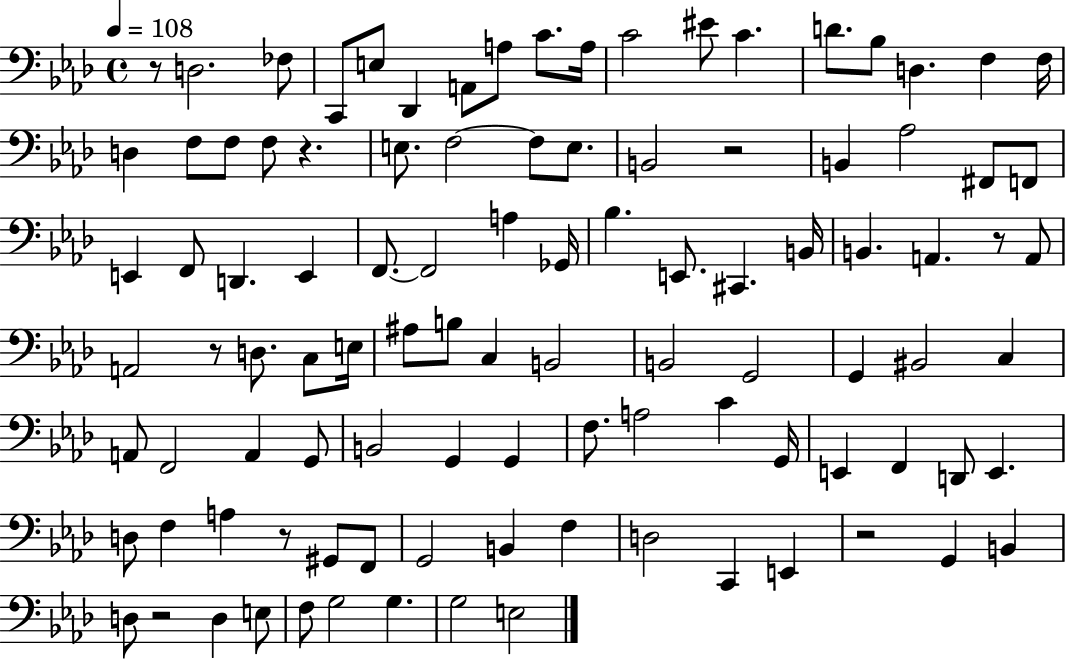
{
  \clef bass
  \time 4/4
  \defaultTimeSignature
  \key aes \major
  \tempo 4 = 108
  r8 d2. fes8 | c,8 e8 des,4 a,8 a8 c'8. a16 | c'2 eis'8 c'4. | d'8. bes8 d4. f4 f16 | \break d4 f8 f8 f8 r4. | e8. f2~ f8 e8. | b,2 r2 | b,4 aes2 fis,8 f,8 | \break e,4 f,8 d,4. e,4 | f,8.~ f,2 a4 ges,16 | bes4. e,8. cis,4. b,16 | b,4. a,4. r8 a,8 | \break a,2 r8 d8. c8 e16 | ais8 b8 c4 b,2 | b,2 g,2 | g,4 bis,2 c4 | \break a,8 f,2 a,4 g,8 | b,2 g,4 g,4 | f8. a2 c'4 g,16 | e,4 f,4 d,8 e,4. | \break d8 f4 a4 r8 gis,8 f,8 | g,2 b,4 f4 | d2 c,4 e,4 | r2 g,4 b,4 | \break d8 r2 d4 e8 | f8 g2 g4. | g2 e2 | \bar "|."
}